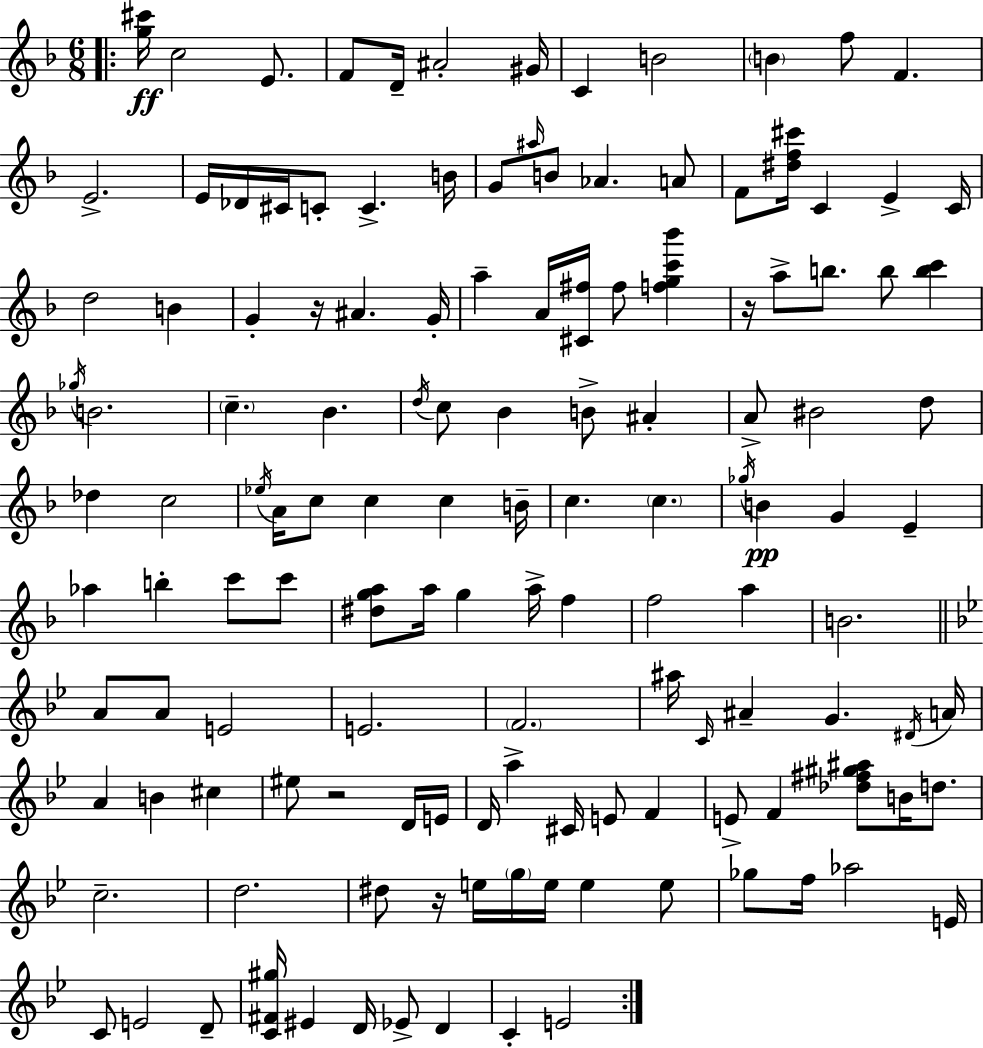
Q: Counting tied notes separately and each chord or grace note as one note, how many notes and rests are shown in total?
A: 134